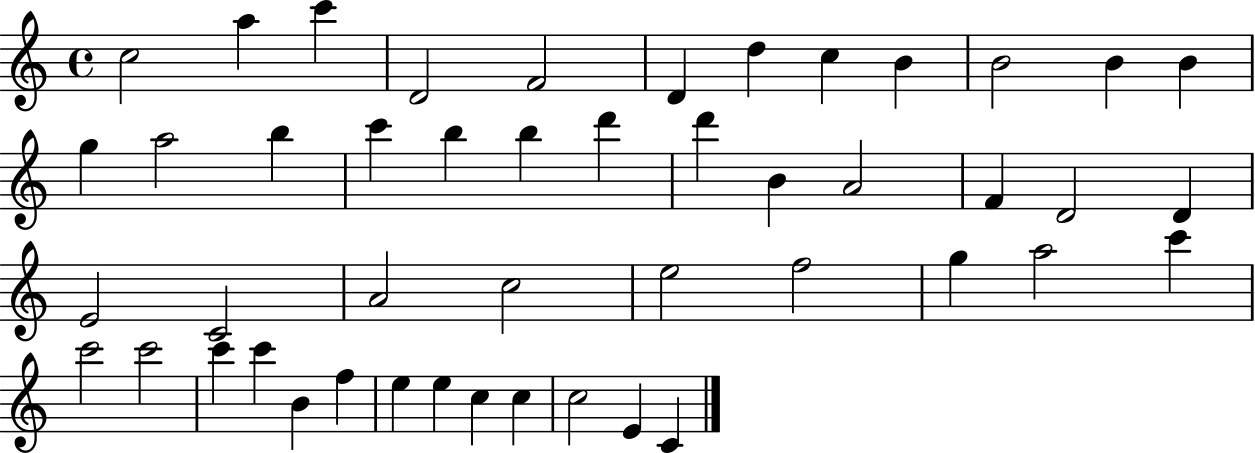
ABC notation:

X:1
T:
M:C
L:1/8
K:C
c4 a2 c'2 | D4 F4 | D2 d2 c2 B2 | B4 B2 B2 |
g2 a4 b2 | c'2 b2 b2 d'2 | d'2 B2 A4 | F2 D4 D2 |
E4 C4 | A4 c4 | e4 f4 | g2 a4 c'2 |
c'4 c'4 | c'2 c'2 B2 f2 | e2 e2 c2 c2 | c4 E2 C2 |]